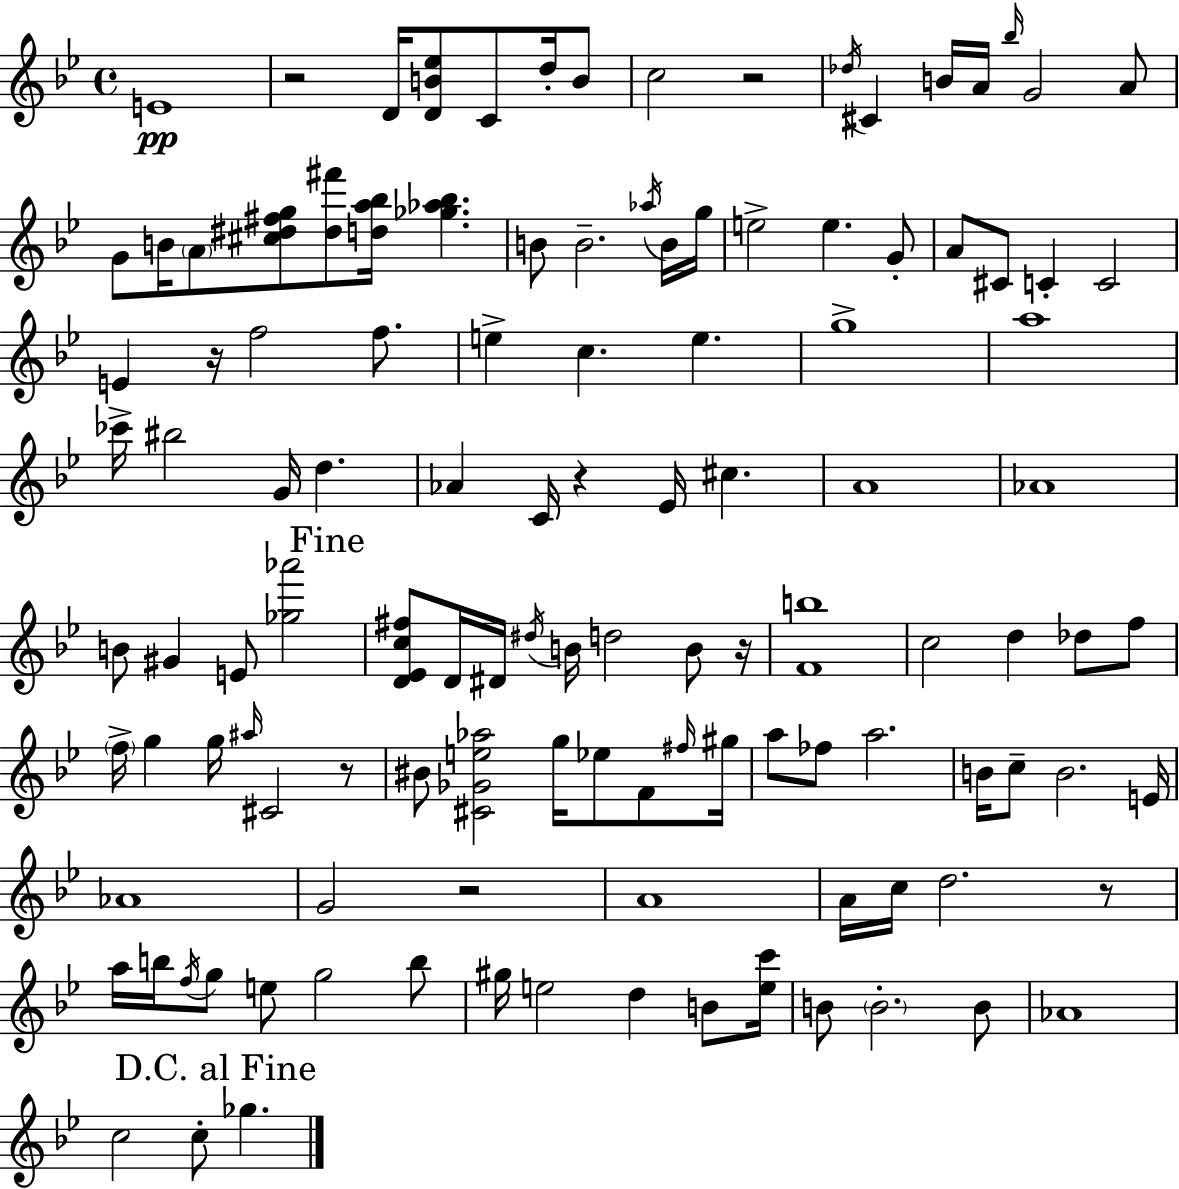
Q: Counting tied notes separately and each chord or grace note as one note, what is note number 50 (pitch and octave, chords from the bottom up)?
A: A4